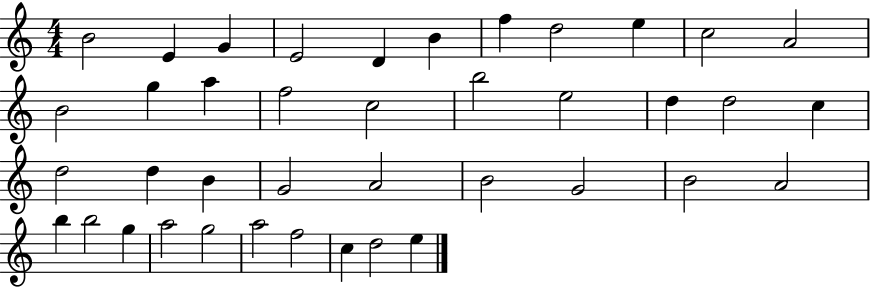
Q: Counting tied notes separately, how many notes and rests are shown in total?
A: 40